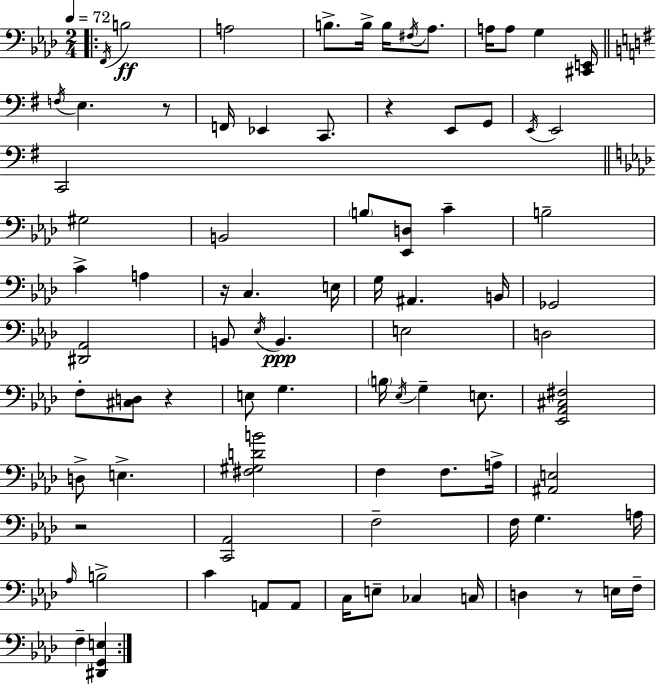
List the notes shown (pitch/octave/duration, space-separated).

{F2/s} B3/h A3/h B3/e. B3/s B3/s {F#3/s} Ab3/e. A3/s A3/e G3/q [C#2,E2]/s {F3/s} E3/q. R/e F2/s Eb2/q C2/e. R/q E2/e G2/e {E2/s} E2/h C2/h G#3/h B2/h B3/e [Eb2,D3]/e C4/q B3/h C4/q A3/q R/s C3/q. E3/s G3/s A#2/q. B2/s Gb2/h [D#2,Ab2]/h B2/e {Eb3/s} B2/q. E3/h D3/h F3/e [C#3,D3]/e R/q E3/e G3/q. B3/s {Eb3/s} G3/q E3/e. [Eb2,Ab2,C#3,F#3]/h D3/e E3/q. [F#3,G#3,D4,B4]/h F3/q F3/e. A3/s [A#2,E3]/h R/h [C2,Ab2]/h F3/h F3/s G3/q. A3/s {Ab3/s} B3/h C4/q A2/e A2/e C3/s E3/e Cb3/q C3/s D3/q R/e E3/s F3/s F3/q [D#2,G2,E3]/q